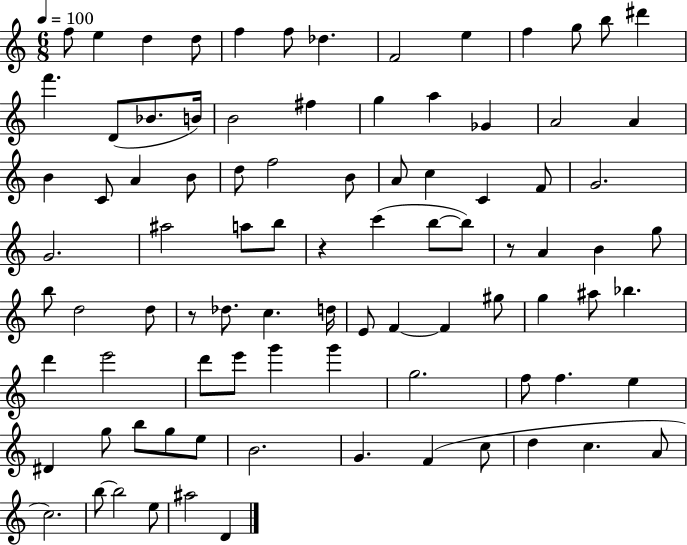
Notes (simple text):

F5/e E5/q D5/q D5/e F5/q F5/e Db5/q. F4/h E5/q F5/q G5/e B5/e D#6/q F6/q. D4/e Bb4/e. B4/s B4/h F#5/q G5/q A5/q Gb4/q A4/h A4/q B4/q C4/e A4/q B4/e D5/e F5/h B4/e A4/e C5/q C4/q F4/e G4/h. G4/h. A#5/h A5/e B5/e R/q C6/q B5/e B5/e R/e A4/q B4/q G5/e B5/e D5/h D5/e R/e Db5/e. C5/q. D5/s E4/e F4/q F4/q G#5/e G5/q A#5/e Bb5/q. D6/q E6/h D6/e E6/e G6/q G6/q G5/h. F5/e F5/q. E5/q D#4/q G5/e B5/e G5/e E5/e B4/h. G4/q. F4/q C5/e D5/q C5/q. A4/e C5/h. B5/e B5/h E5/e A#5/h D4/q